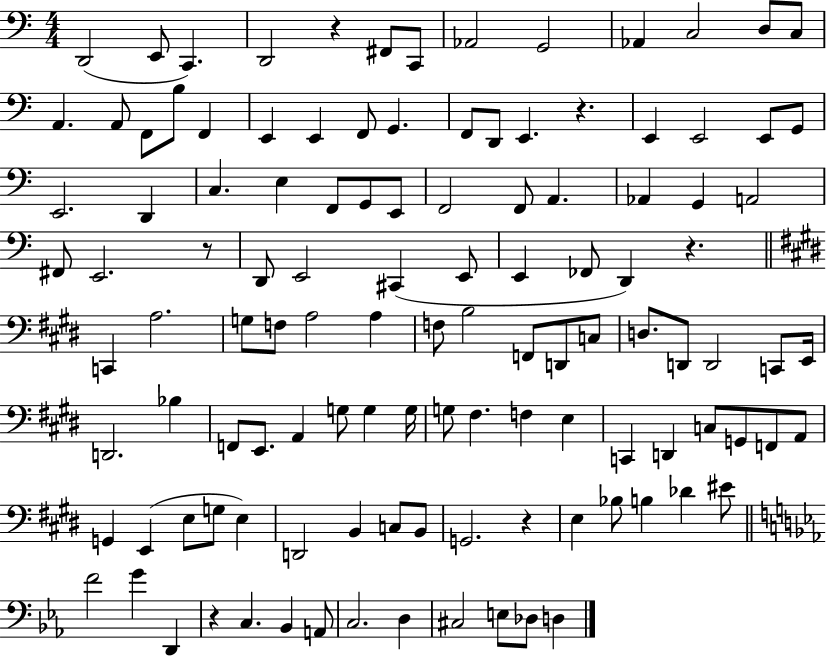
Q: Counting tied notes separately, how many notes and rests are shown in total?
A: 117